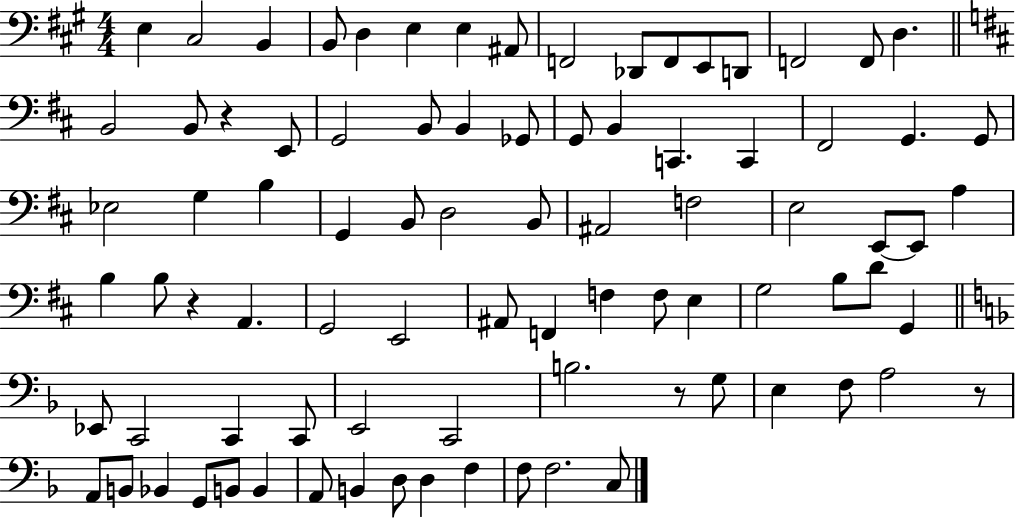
{
  \clef bass
  \numericTimeSignature
  \time 4/4
  \key a \major
  e4 cis2 b,4 | b,8 d4 e4 e4 ais,8 | f,2 des,8 f,8 e,8 d,8 | f,2 f,8 d4. | \break \bar "||" \break \key d \major b,2 b,8 r4 e,8 | g,2 b,8 b,4 ges,8 | g,8 b,4 c,4. c,4 | fis,2 g,4. g,8 | \break ees2 g4 b4 | g,4 b,8 d2 b,8 | ais,2 f2 | e2 e,8~ e,8 a4 | \break b4 b8 r4 a,4. | g,2 e,2 | ais,8 f,4 f4 f8 e4 | g2 b8 d'8 g,4 | \break \bar "||" \break \key f \major ees,8 c,2 c,4 c,8 | e,2 c,2 | b2. r8 g8 | e4 f8 a2 r8 | \break a,8 b,8 bes,4 g,8 b,8 b,4 | a,8 b,4 d8 d4 f4 | f8 f2. c8 | \bar "|."
}